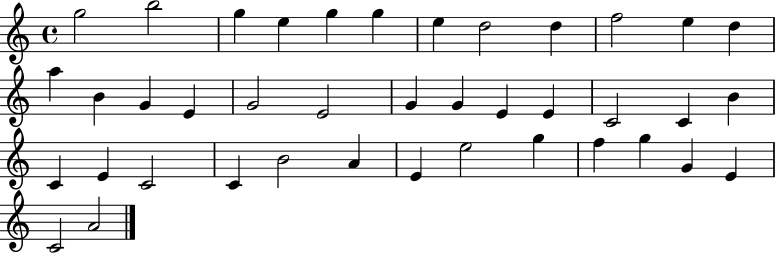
X:1
T:
M:C
L:1/8
K:C
g4 b4 | g2 e2 g2 g2 | e2 d4 d2 | f4 e2 d2 |
a2 B2 G2 E2 | G4 E4 | G2 G2 E2 E2 | C4 C2 B2 |
C2 E2 C4 | C2 B4 A2 | E2 e4 g2 | f2 g2 G2 E2 |
C4 A4 |]